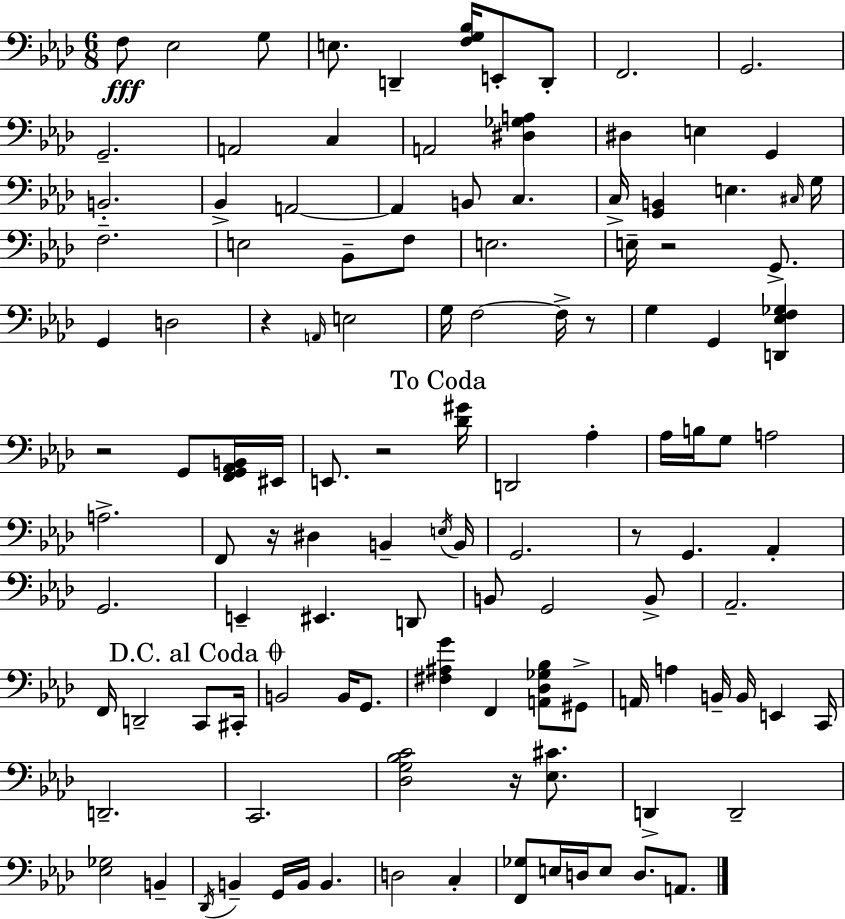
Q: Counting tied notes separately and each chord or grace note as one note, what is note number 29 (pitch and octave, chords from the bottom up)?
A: G3